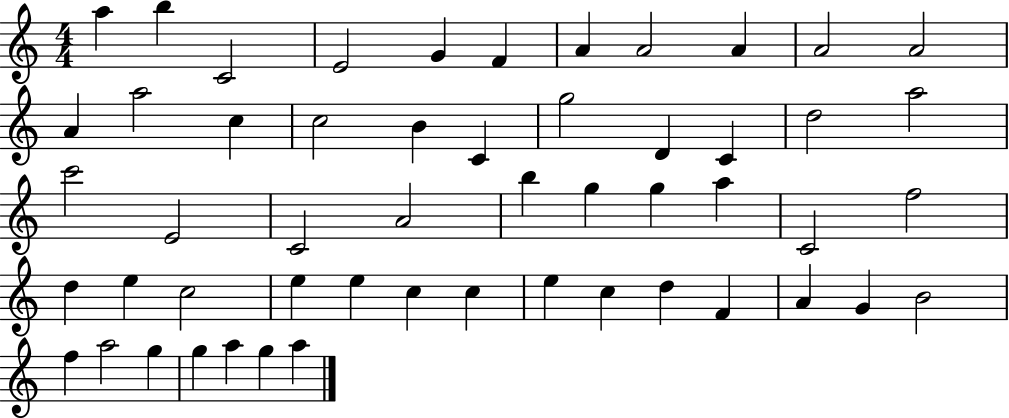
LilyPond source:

{
  \clef treble
  \numericTimeSignature
  \time 4/4
  \key c \major
  a''4 b''4 c'2 | e'2 g'4 f'4 | a'4 a'2 a'4 | a'2 a'2 | \break a'4 a''2 c''4 | c''2 b'4 c'4 | g''2 d'4 c'4 | d''2 a''2 | \break c'''2 e'2 | c'2 a'2 | b''4 g''4 g''4 a''4 | c'2 f''2 | \break d''4 e''4 c''2 | e''4 e''4 c''4 c''4 | e''4 c''4 d''4 f'4 | a'4 g'4 b'2 | \break f''4 a''2 g''4 | g''4 a''4 g''4 a''4 | \bar "|."
}